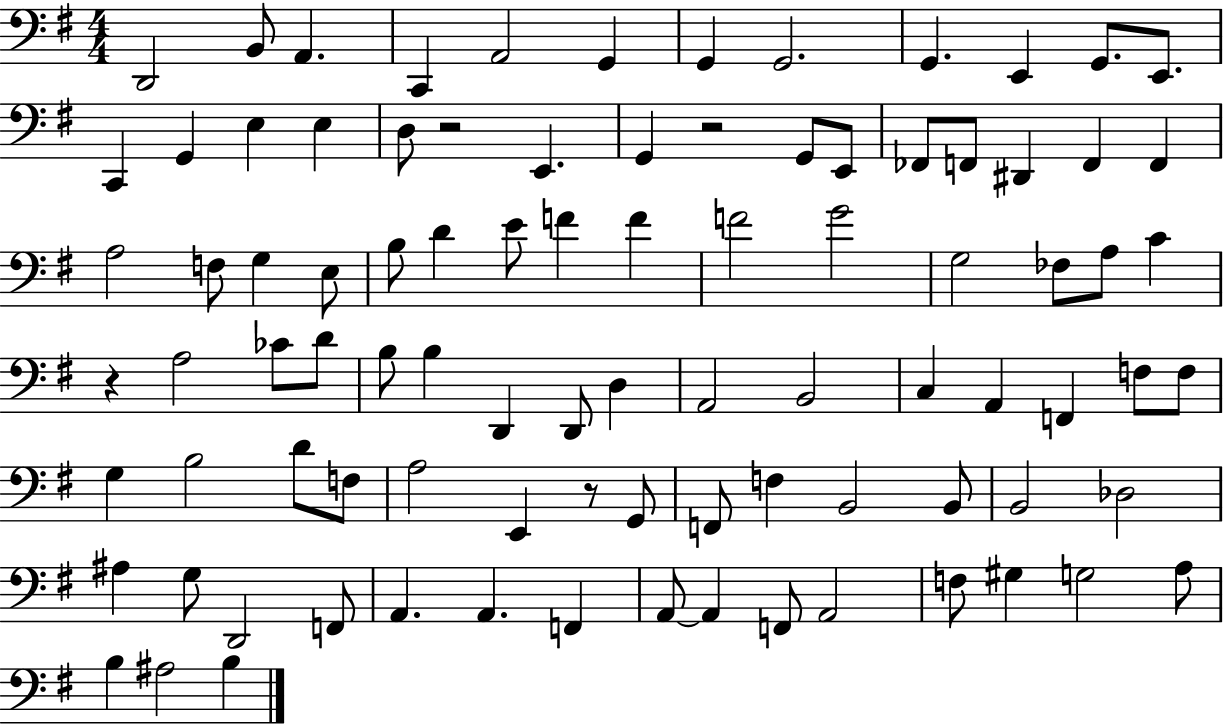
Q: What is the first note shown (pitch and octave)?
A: D2